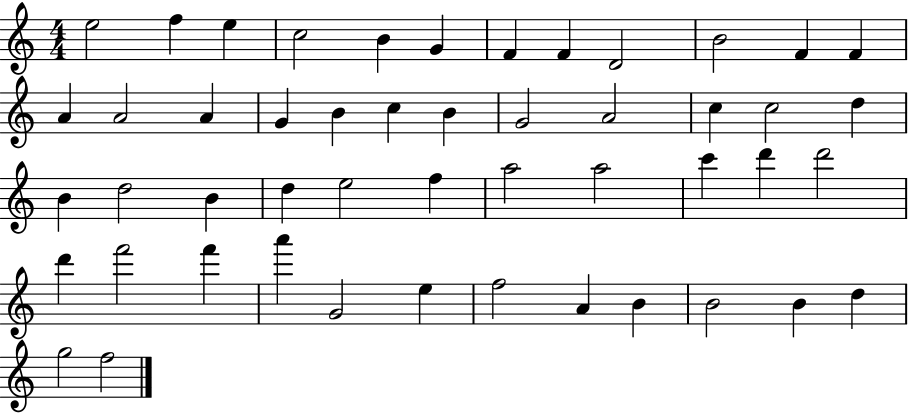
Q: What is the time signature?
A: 4/4